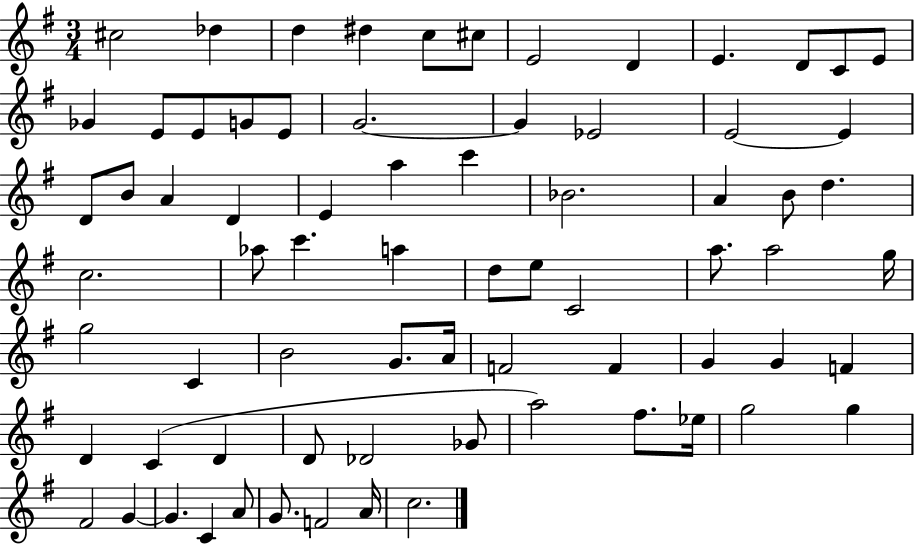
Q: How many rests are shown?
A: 0